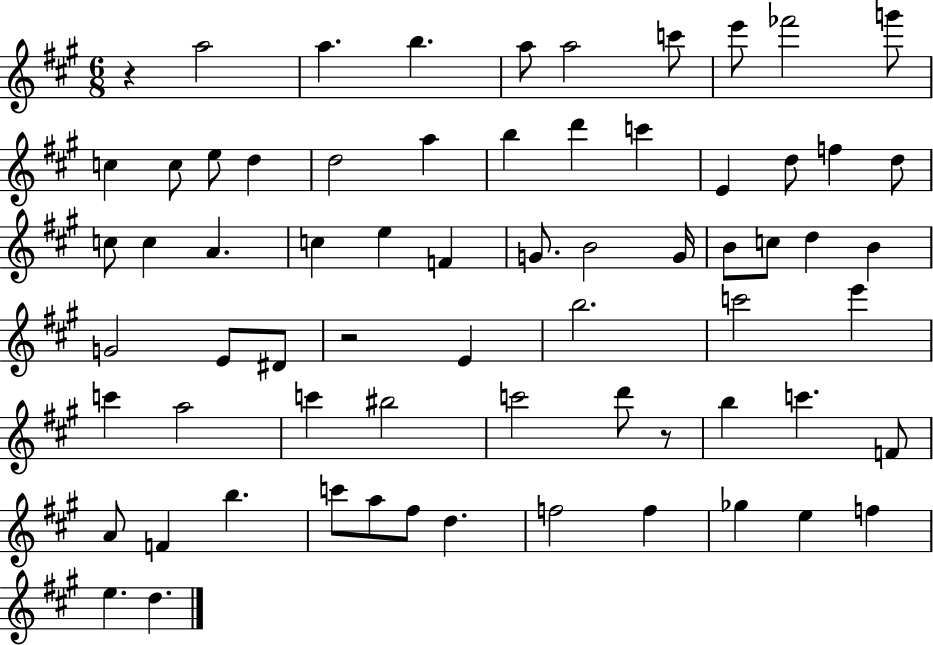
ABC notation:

X:1
T:
M:6/8
L:1/8
K:A
z2 a4 | a3 b3 | a a4 =c' | e' _f'4 =g' |
=c2 =c e d2 | d4 a2 | b2 d'2 =c'2 | E2 d =f2 d |
=c =c2 A3 | =c2 e2 =F2 | =G3/2 B4 =G/2 | B =c d2 B2 |
=G4 E ^D | z4 E2 | b6 | =c'4 e'2 |
=c'2 a4 | =c'2 ^b4 | =c'4 d' z | b2 =c'3 =F |
A =F2 b3 | =c' a f d3 | =f4 =f2 | _g2 e2 =f2 |
e3 d3 |]